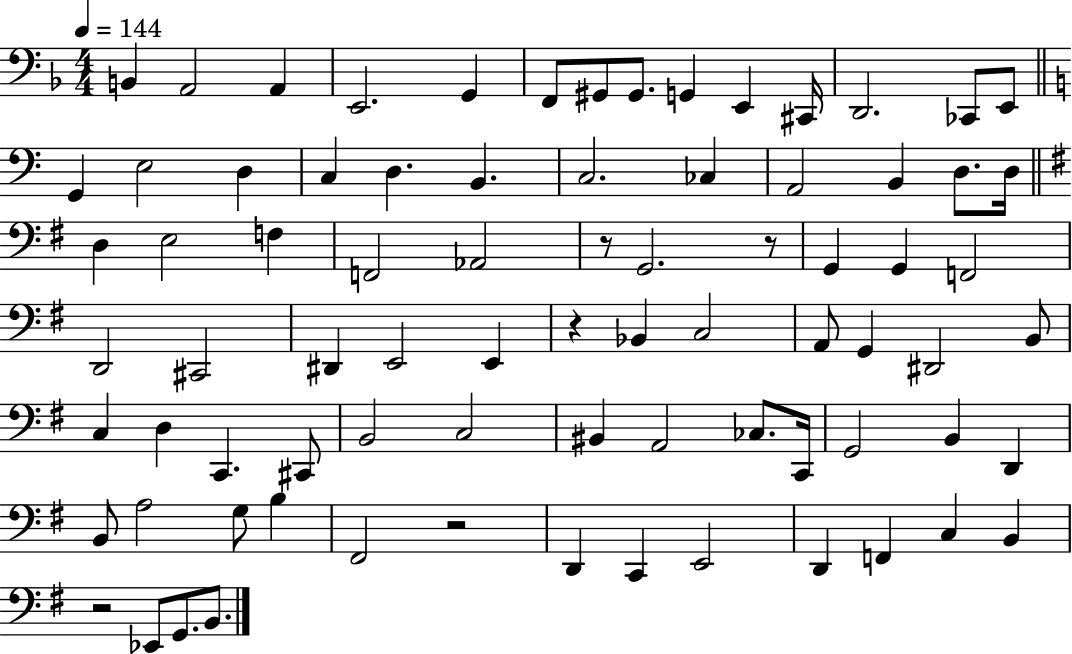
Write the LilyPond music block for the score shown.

{
  \clef bass
  \numericTimeSignature
  \time 4/4
  \key f \major
  \tempo 4 = 144
  b,4 a,2 a,4 | e,2. g,4 | f,8 gis,8 gis,8. g,4 e,4 cis,16 | d,2. ces,8 e,8 | \break \bar "||" \break \key c \major g,4 e2 d4 | c4 d4. b,4. | c2. ces4 | a,2 b,4 d8. d16 | \break \bar "||" \break \key g \major d4 e2 f4 | f,2 aes,2 | r8 g,2. r8 | g,4 g,4 f,2 | \break d,2 cis,2 | dis,4 e,2 e,4 | r4 bes,4 c2 | a,8 g,4 dis,2 b,8 | \break c4 d4 c,4. cis,8 | b,2 c2 | bis,4 a,2 ces8. c,16 | g,2 b,4 d,4 | \break b,8 a2 g8 b4 | fis,2 r2 | d,4 c,4 e,2 | d,4 f,4 c4 b,4 | \break r2 ees,8 g,8. b,8. | \bar "|."
}